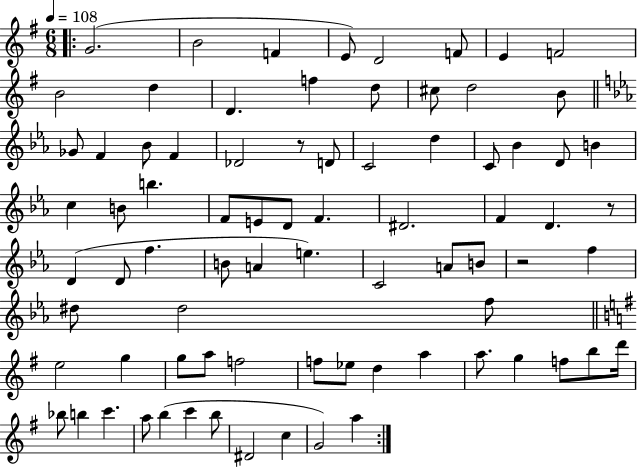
{
  \clef treble
  \numericTimeSignature
  \time 6/8
  \key g \major
  \tempo 4 = 108
  \repeat volta 2 { \bar ".|:" g'2.( | b'2 f'4 | e'8) d'2 f'8 | e'4 f'2 | \break b'2 d''4 | d'4. f''4 d''8 | cis''8 d''2 b'8 | \bar "||" \break \key ees \major ges'8 f'4 bes'8 f'4 | des'2 r8 d'8 | c'2 d''4 | c'8 bes'4 d'8 b'4 | \break c''4 b'8 b''4. | f'8 e'8 d'8 f'4. | dis'2. | f'4 d'4. r8 | \break d'4( d'8 f''4. | b'8 a'4 e''4.) | c'2 a'8 b'8 | r2 f''4 | \break dis''8 dis''2 f''8 | \bar "||" \break \key g \major e''2 g''4 | g''8 a''8 f''2 | f''8 ees''8 d''4 a''4 | a''8. g''4 f''8 b''8 d'''16 | \break bes''8 b''4 c'''4. | a''8 b''4( c'''4 b''8 | dis'2 c''4 | g'2) a''4 | \break }
}